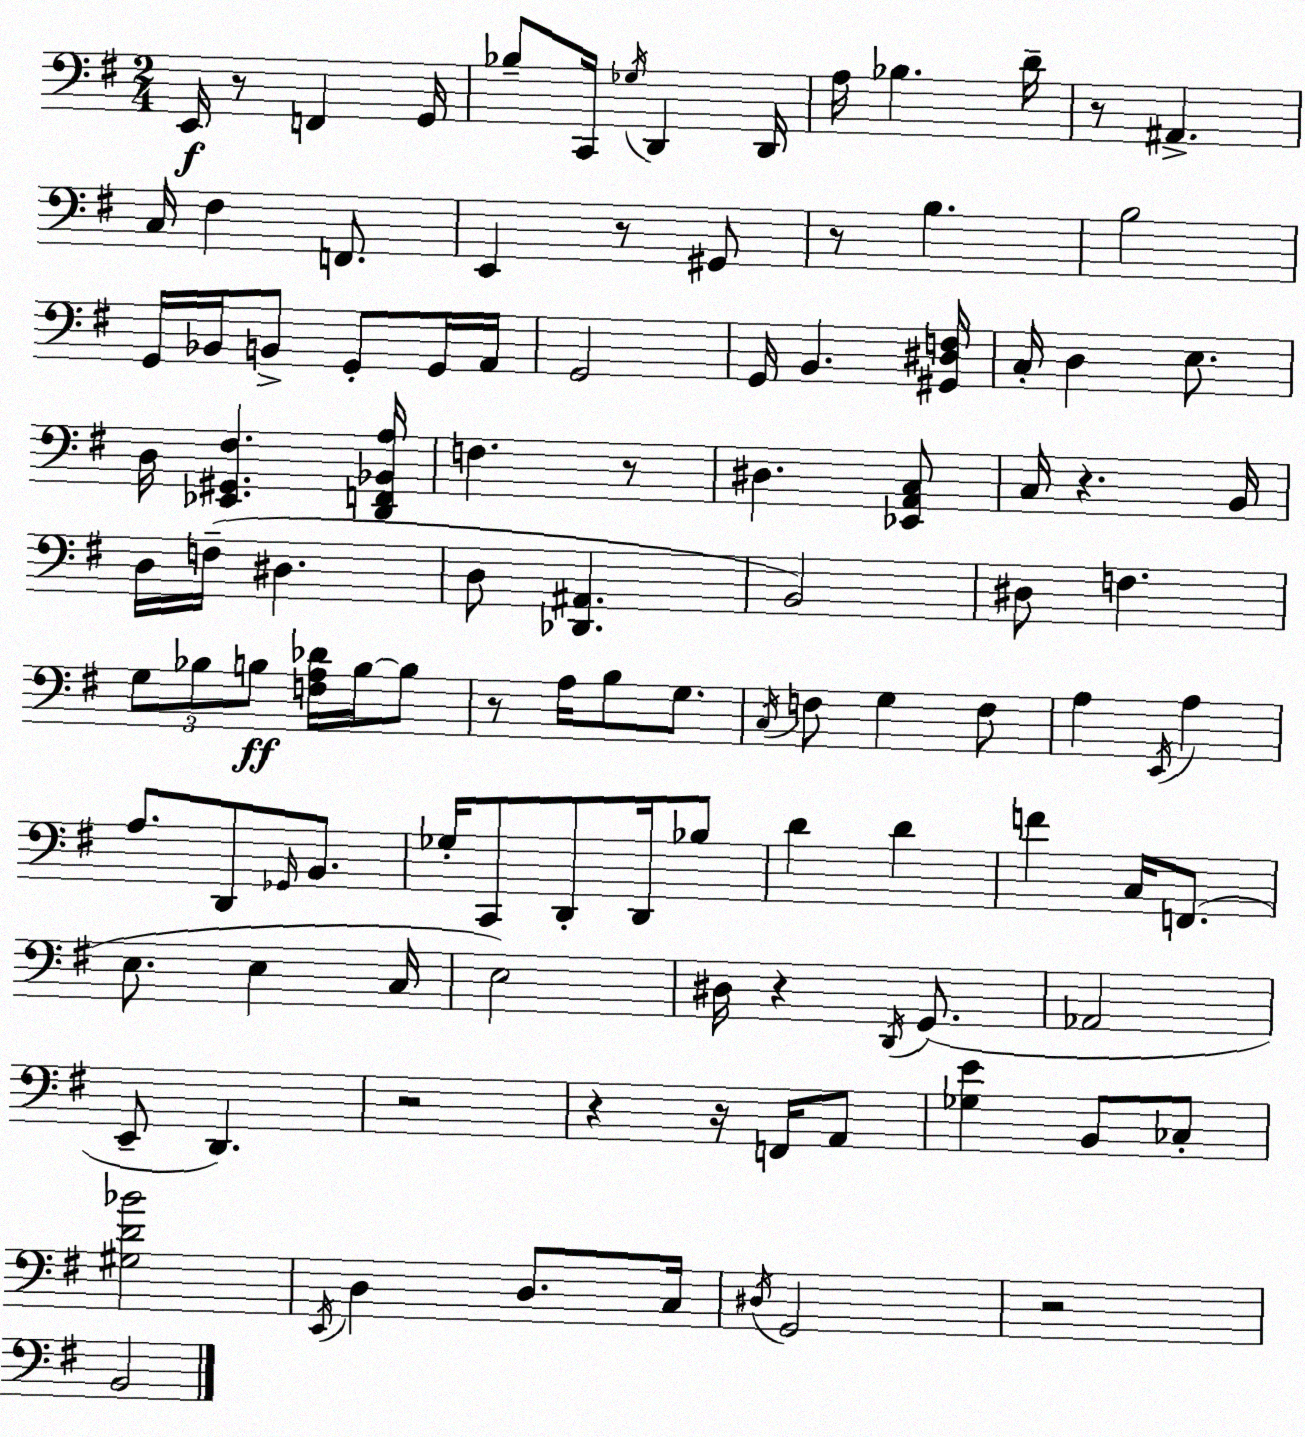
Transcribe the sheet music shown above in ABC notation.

X:1
T:
M:2/4
L:1/8
K:G clef=bass
!f!E,,/2 z =F,,2 G,,/2 | !tenuto!_B, C,,/2 {/_G,/2} D,,2 D,,/2 | A,/2 _B,3 !tenuto!D/2 | z !accent!^A,,3 |
C,/2 F,2 =F,,3/2 | E,,2 z ^G,, | z B,3 | B,4 |
G,,/2 _B,,/2 !accent!=B,, .G,, G,,/2 A,,/2 | G,,4 | G,,/2 B,,3 [^G,,^D,=F,]/2 | .C,/2 D,2 E,3/2 |
D,/2 [_E,,^G,,F,]3 [D,,=F,,_B,,A,]/2 | =F,3 z | ^D,3 [_E,,A,,C,] | C,/2 z3 B,,/2 |
D,/2 (!tenuto!=F,/2 ^D,3 | D, [_D,,^A,,]3 | B,,4) | ^D, =F,3 |
(3G, _B, !ff!=B, [=F,A,_D]/2 =B,/2- =B, | z A,/2 B, G,3/2 | {/C,/2} =F, G,2 =F, | A,2 {/E,,/2} A,2 |
A,3/2 D,, {_G,,/2} B,,3/2 | ._G,/2 C,, .D,, D,,/2 _B, | D2 D2 | =F2 C,/2 (=F,,3/2 |
E,3/2 E,2 C,/2 | E,4) | ^D,/2 z2 {/=D,,/2} (G,,3/2 | _A,,4 |
!tenuto!E,, D,,3) | z4 | z2 z/2 =F,,/2 A,, | [_G,E]2 B,, ._C, |
[^G,D_B]4 | {/E,,/2} D,2 D,3/2 C,/2 | {/^D,/2} G,,4 | z4 |
B,,4 |]